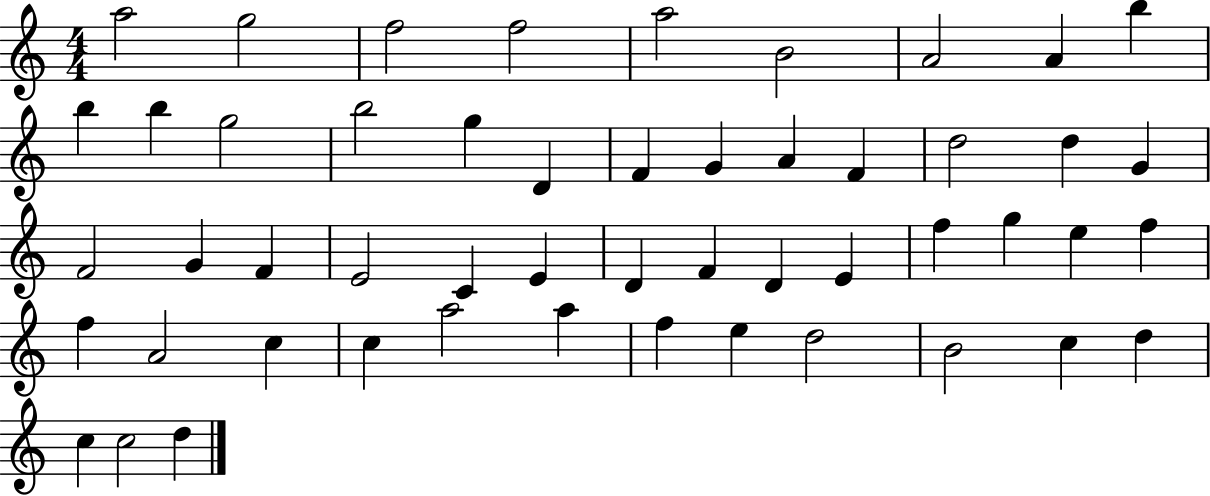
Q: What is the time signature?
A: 4/4